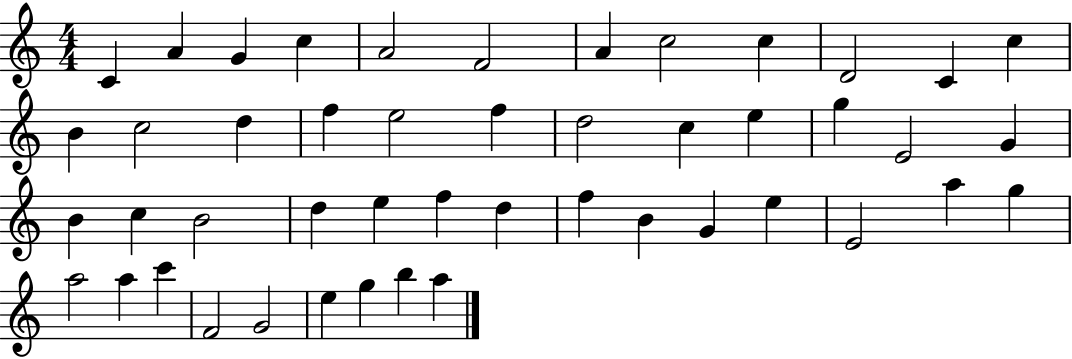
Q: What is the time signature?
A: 4/4